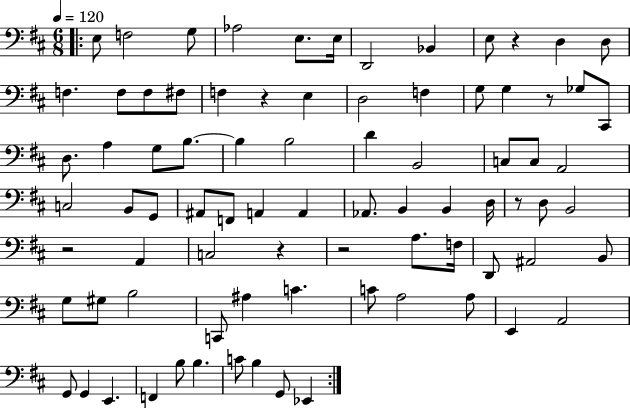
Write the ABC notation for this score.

X:1
T:
M:6/8
L:1/8
Q:1/4=120
K:D clef=bass
|: E, =F,4 G, | _A,4 E,3/2 E,/2 | D,,4 _B,,2 | E, z2 D,2 D, |
=F,3 =F, =F, ^F, | =F,2 z2 E,2 | D,4 =F,2 | G, G,2 z _G, C,, |
D,3/2 A,2 G, B,3/2- | B,2 B,4 | D2 B,,4 | =C, =C, A,,4 |
=C,4 B,, G,, | ^A,, =F,, =A,,2 =A,,2 | _A,,3/2 B,,2 B,,2 D,/2 | z D, B,,4 |
z4 A,,2 | =C,4 z2 | z4 A,3/2 =F,/2 | D,, ^A,,4 B,, |
G, ^G, B,4 | =C,, ^A,2 =C3 | =C A,4 A, | E,,2 A,,4 |
G,, G,,2 E,,3 | =F,,2 B, B,3 | =C B,2 G,, _E,,2 :|